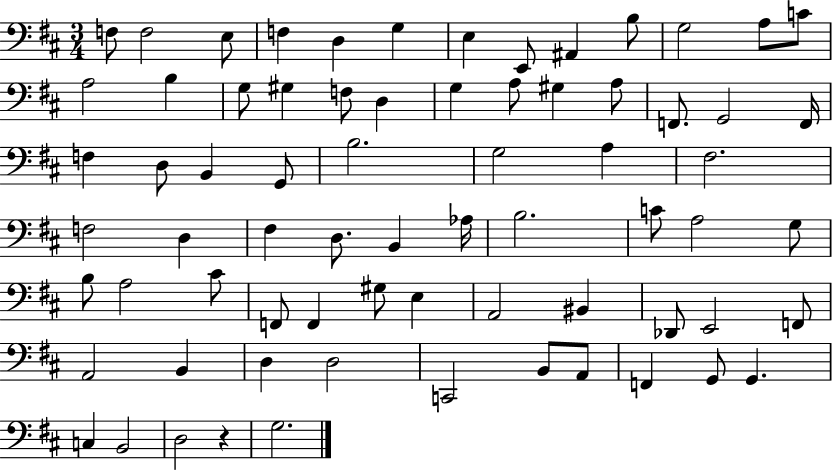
{
  \clef bass
  \numericTimeSignature
  \time 3/4
  \key d \major
  f8 f2 e8 | f4 d4 g4 | e4 e,8 ais,4 b8 | g2 a8 c'8 | \break a2 b4 | g8 gis4 f8 d4 | g4 a8 gis4 a8 | f,8. g,2 f,16 | \break f4 d8 b,4 g,8 | b2. | g2 a4 | fis2. | \break f2 d4 | fis4 d8. b,4 aes16 | b2. | c'8 a2 g8 | \break b8 a2 cis'8 | f,8 f,4 gis8 e4 | a,2 bis,4 | des,8 e,2 f,8 | \break a,2 b,4 | d4 d2 | c,2 b,8 a,8 | f,4 g,8 g,4. | \break c4 b,2 | d2 r4 | g2. | \bar "|."
}